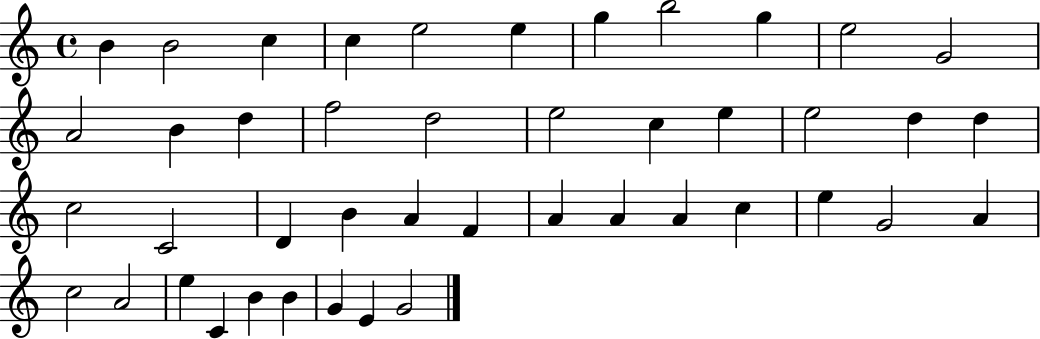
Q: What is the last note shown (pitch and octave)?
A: G4